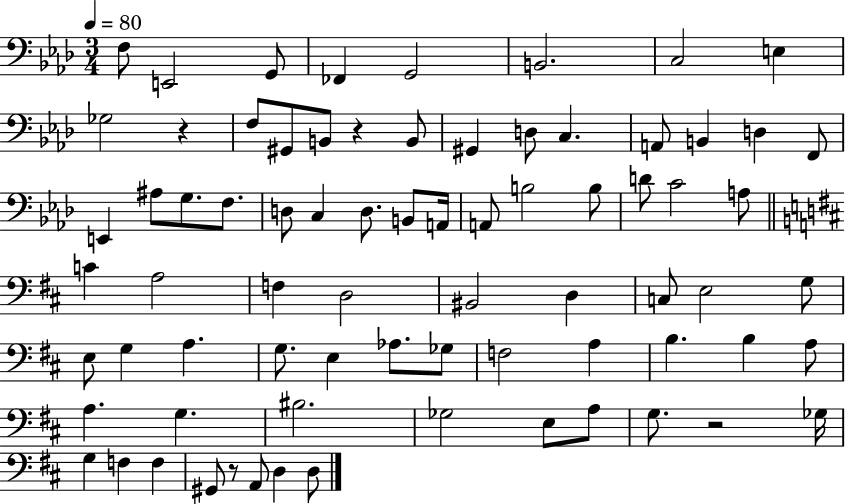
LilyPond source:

{
  \clef bass
  \numericTimeSignature
  \time 3/4
  \key aes \major
  \tempo 4 = 80
  f8 e,2 g,8 | fes,4 g,2 | b,2. | c2 e4 | \break ges2 r4 | f8 gis,8 b,8 r4 b,8 | gis,4 d8 c4. | a,8 b,4 d4 f,8 | \break e,4 ais8 g8. f8. | d8 c4 d8. b,8 a,16 | a,8 b2 b8 | d'8 c'2 a8 | \break \bar "||" \break \key b \minor c'4 a2 | f4 d2 | bis,2 d4 | c8 e2 g8 | \break e8 g4 a4. | g8. e4 aes8. ges8 | f2 a4 | b4. b4 a8 | \break a4. g4. | bis2. | ges2 e8 a8 | g8. r2 ges16 | \break g4 f4 f4 | gis,8 r8 a,8 d4 d8 | \bar "|."
}